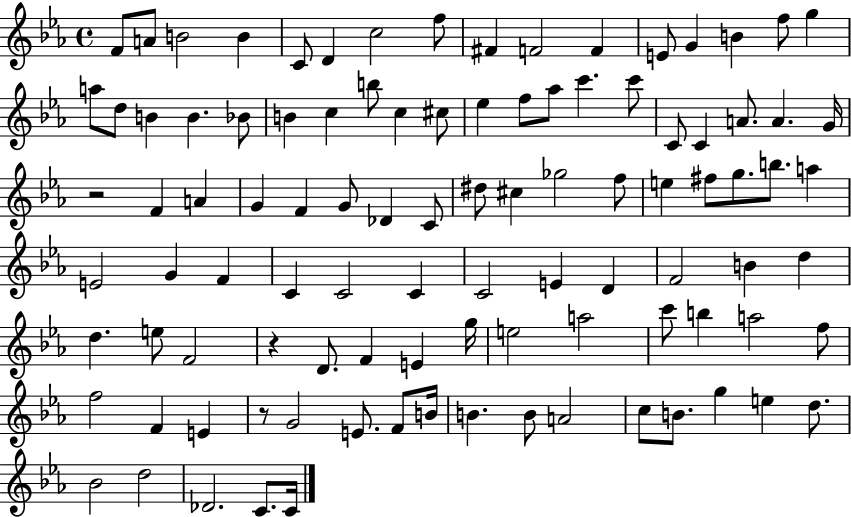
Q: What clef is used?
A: treble